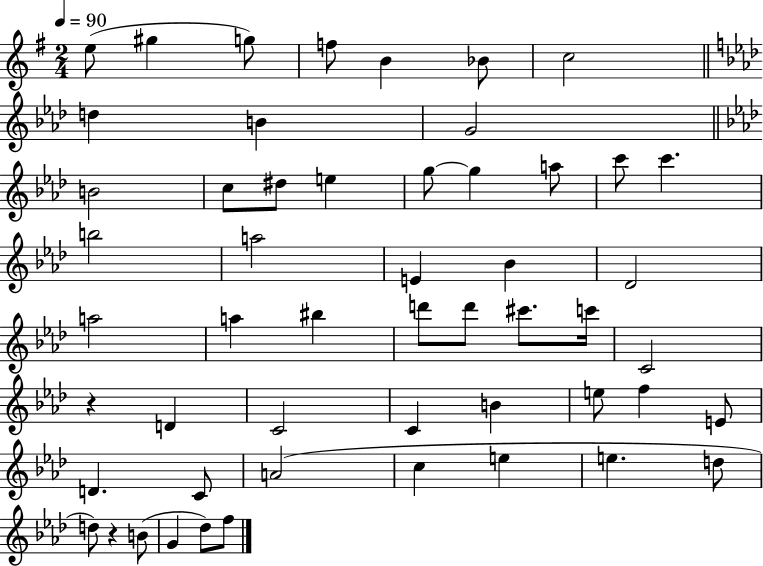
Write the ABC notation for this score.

X:1
T:
M:2/4
L:1/8
Q:1/4=90
K:G
(e ^g2 =g) | =f B2 _B | c4 ||
K:Ab
=d2 =B2 | G4 ||
K:Ab
=B4 | c ^d =e2 | g- g2 =a | c' c'3 |
=b4 | =a4 | =E2 B2 | D4 |
=a4 | =a2 ^b2 | =d' =d' ^c'3/2 =c'/2 | C4 |
z2 =D2 | C4 | C2 =B2 | =e f2 =E |
=D3 C | (=A4 | c2 =e2 | =e3 =d |
=d) z2 (=B | G2 d) f |]